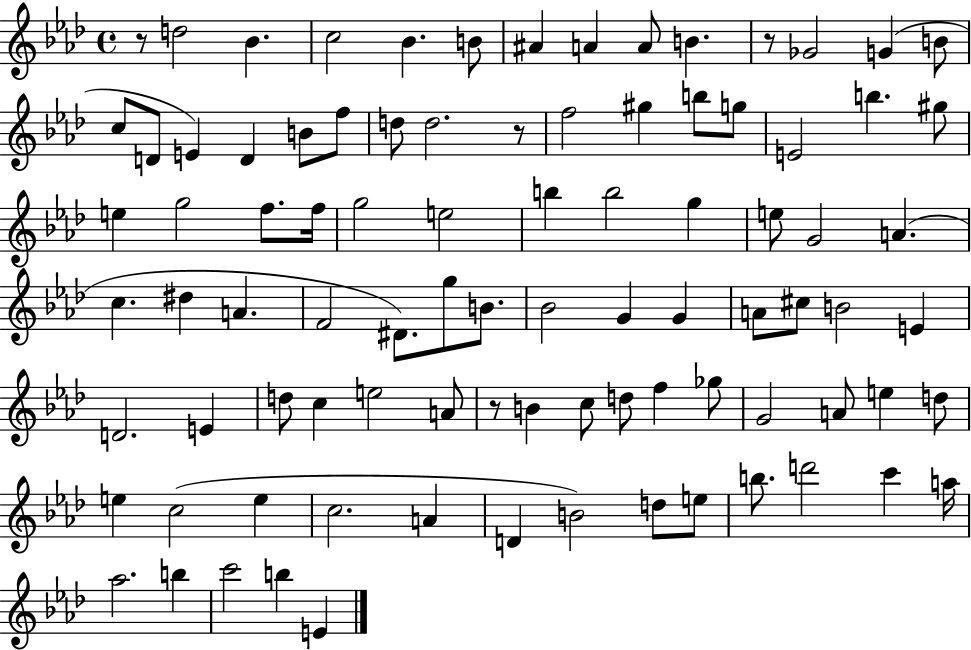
R/e D5/h Bb4/q. C5/h Bb4/q. B4/e A#4/q A4/q A4/e B4/q. R/e Gb4/h G4/q B4/e C5/e D4/e E4/q D4/q B4/e F5/e D5/e D5/h. R/e F5/h G#5/q B5/e G5/e E4/h B5/q. G#5/e E5/q G5/h F5/e. F5/s G5/h E5/h B5/q B5/h G5/q E5/e G4/h A4/q. C5/q. D#5/q A4/q. F4/h D#4/e. G5/e B4/e. Bb4/h G4/q G4/q A4/e C#5/e B4/h E4/q D4/h. E4/q D5/e C5/q E5/h A4/e R/e B4/q C5/e D5/e F5/q Gb5/e G4/h A4/e E5/q D5/e E5/q C5/h E5/q C5/h. A4/q D4/q B4/h D5/e E5/e B5/e. D6/h C6/q A5/s Ab5/h. B5/q C6/h B5/q E4/q